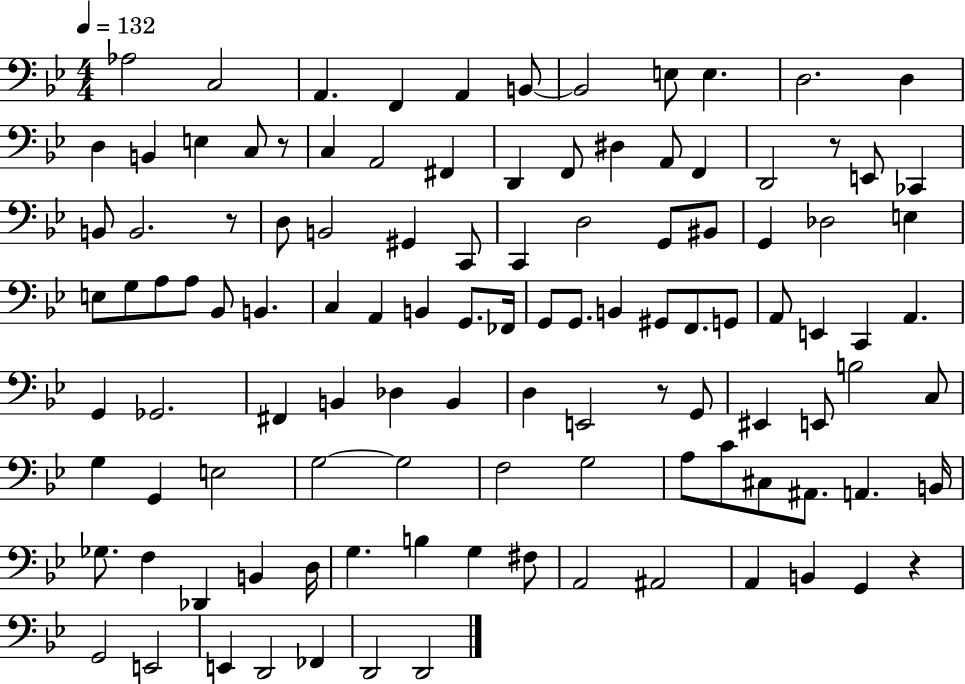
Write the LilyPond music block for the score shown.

{
  \clef bass
  \numericTimeSignature
  \time 4/4
  \key bes \major
  \tempo 4 = 132
  aes2 c2 | a,4. f,4 a,4 b,8~ | b,2 e8 e4. | d2. d4 | \break d4 b,4 e4 c8 r8 | c4 a,2 fis,4 | d,4 f,8 dis4 a,8 f,4 | d,2 r8 e,8 ces,4 | \break b,8 b,2. r8 | d8 b,2 gis,4 c,8 | c,4 d2 g,8 bis,8 | g,4 des2 e4 | \break e8 g8 a8 a8 bes,8 b,4. | c4 a,4 b,4 g,8. fes,16 | g,8 g,8. b,4 gis,8 f,8. g,8 | a,8 e,4 c,4 a,4. | \break g,4 ges,2. | fis,4 b,4 des4 b,4 | d4 e,2 r8 g,8 | eis,4 e,8 b2 c8 | \break g4 g,4 e2 | g2~ g2 | f2 g2 | a8 c'8 cis8 ais,8. a,4. b,16 | \break ges8. f4 des,4 b,4 d16 | g4. b4 g4 fis8 | a,2 ais,2 | a,4 b,4 g,4 r4 | \break g,2 e,2 | e,4 d,2 fes,4 | d,2 d,2 | \bar "|."
}